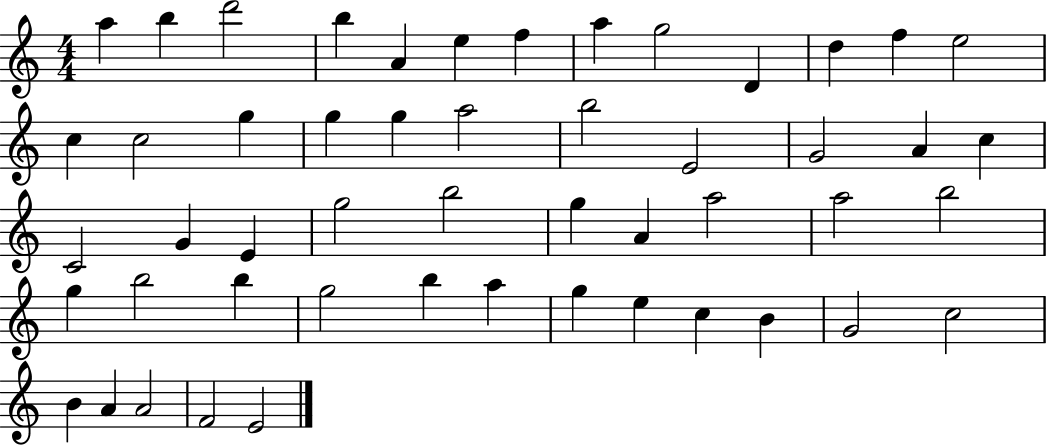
X:1
T:
M:4/4
L:1/8
K:C
a2 b2 d'4 | b2 A2 e2 f2 | a2 g4 D2 | d2 f2 e4 |
c2 c4 g2 | g2 g2 a4 | b4 E4 | G4 A2 c2 |
C4 G2 E2 | g4 b4 | g2 A2 a4 | a4 b4 |
g2 b4 b2 | g4 b2 a2 | g2 e2 c2 B2 | G4 c4 |
B2 A2 A4 | F4 E4 |]